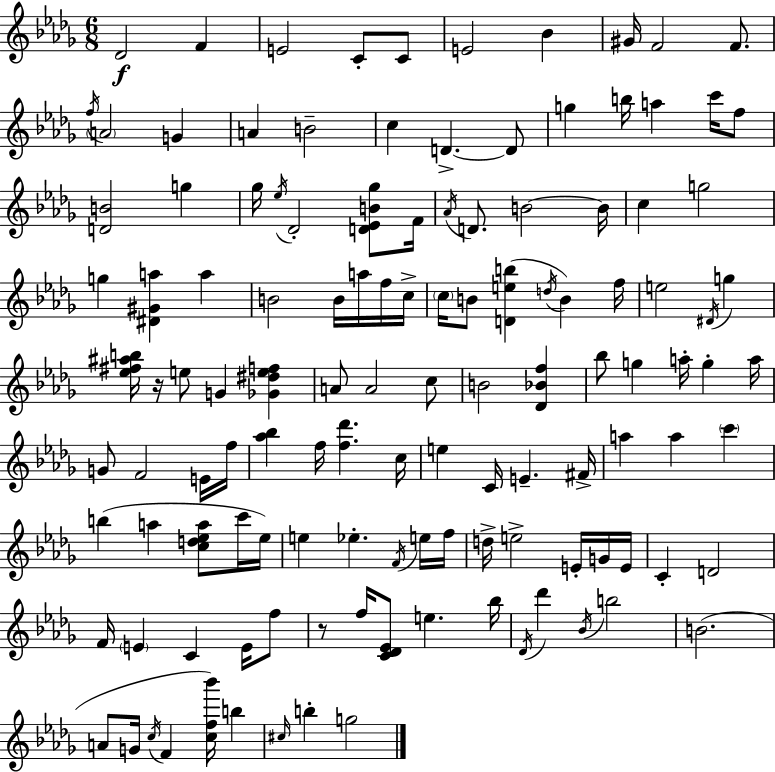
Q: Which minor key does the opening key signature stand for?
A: Bb minor